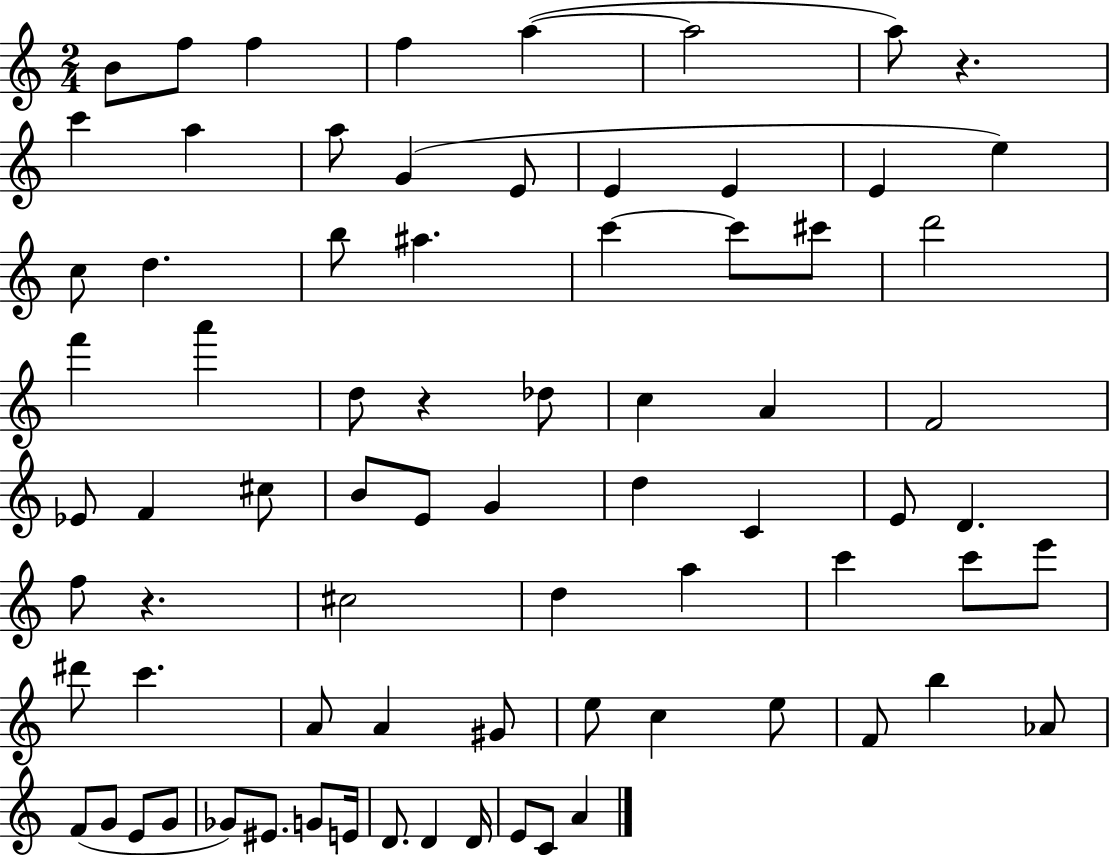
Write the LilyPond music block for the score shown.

{
  \clef treble
  \numericTimeSignature
  \time 2/4
  \key c \major
  b'8 f''8 f''4 | f''4 a''4~( | a''2 | a''8) r4. | \break c'''4 a''4 | a''8 g'4( e'8 | e'4 e'4 | e'4 e''4) | \break c''8 d''4. | b''8 ais''4. | c'''4~ c'''8 cis'''8 | d'''2 | \break f'''4 a'''4 | d''8 r4 des''8 | c''4 a'4 | f'2 | \break ees'8 f'4 cis''8 | b'8 e'8 g'4 | d''4 c'4 | e'8 d'4. | \break f''8 r4. | cis''2 | d''4 a''4 | c'''4 c'''8 e'''8 | \break dis'''8 c'''4. | a'8 a'4 gis'8 | e''8 c''4 e''8 | f'8 b''4 aes'8 | \break f'8( g'8 e'8 g'8 | ges'8) eis'8. g'8 e'16 | d'8. d'4 d'16 | e'8 c'8 a'4 | \break \bar "|."
}